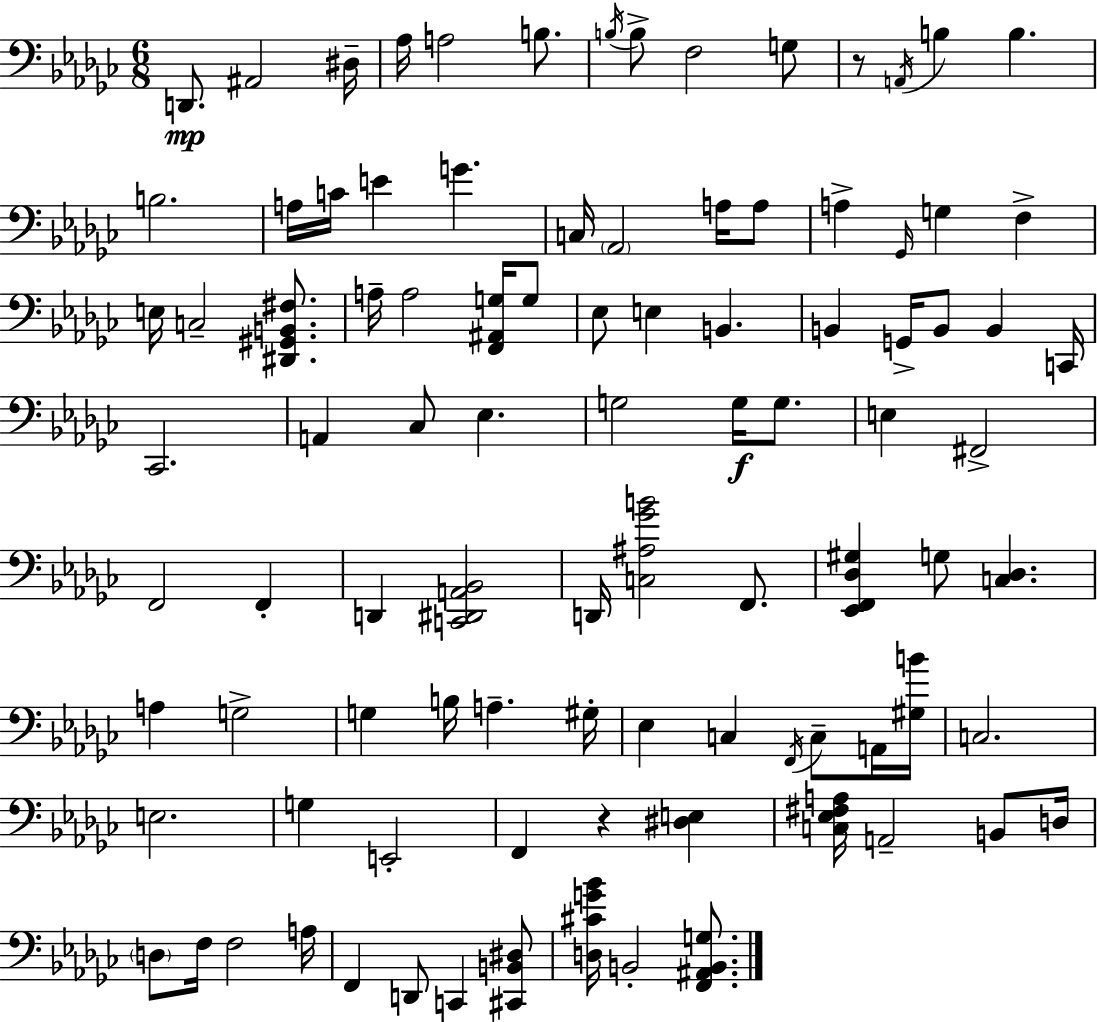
{
  \clef bass
  \numericTimeSignature
  \time 6/8
  \key ees \minor
  d,8.\mp ais,2 dis16-- | aes16 a2 b8. | \acciaccatura { b16 } b8-> f2 g8 | r8 \acciaccatura { a,16 } b4 b4. | \break b2. | a16 c'16 e'4 g'4. | c16 \parenthesize aes,2 a16 a8 | a4-> \grace { ges,16 } g4 f4-> | \break e16 c2-- <dis, gis, b, fis>8. | a16-- a2 <f, ais, g>16 g8 | ees8 e4 b,4. | b,4 g,16-> b,8 b,4 c,16 | \break ces,2. | a,4 ces8 ees4. | g2 g16\f g8. | e4 fis,2-> | \break f,2 f,4-. | d,4 <c, dis, a, bes,>2 | d,16 <c ais ges' b'>2 f,8. | <ees, f, des gis>4 g8 <c des>4. | \break a4 g2-> | g4 b16 a4.-- gis16-. | ees4 c4 \acciaccatura { f,16 } c8-- a,16 <gis b'>16 | c2. | \break e2. | g4 e,2-. | f,4 r4 <dis e>4 | <c ees fis a>16 a,2-- b,8 d16 | \break \parenthesize d8 f16 f2 a16 | f,4 d,8 c,4 <cis, b, dis>8 | <d cis' g' bes'>16 b,2-. <f, ais, b, g>8. | \bar "|."
}